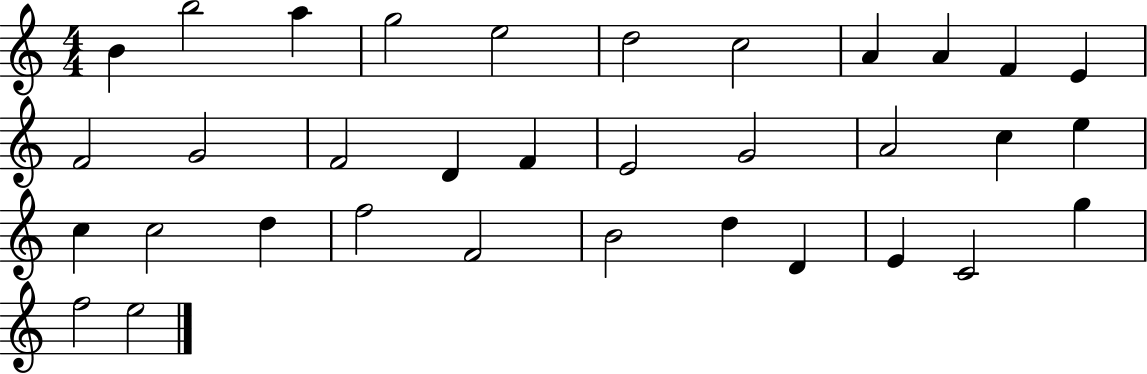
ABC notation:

X:1
T:
M:4/4
L:1/8
K:C
B2 b4 a2 | g4 e4 | d4 c4 | A2 A2 F2 E2 |
F4 G4 | F4 D2 F2 | E4 G4 | A4 c2 e2 |
c2 c4 d2 | f4 F4 | B4 d2 D2 | E2 C4 g2 |
f4 e4 |]